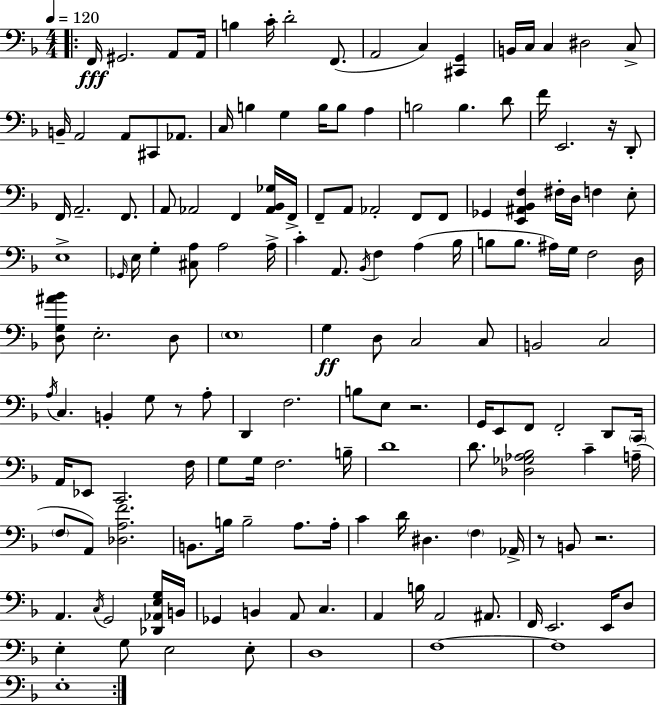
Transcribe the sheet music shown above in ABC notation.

X:1
T:
M:4/4
L:1/8
Q:1/4=120
K:Dm clef=bass
|: !fff!F,,/2 ^G,,6 A,, A,,/2 | =B,2 .C/2 .D4 (F,,3/2 | A,,4 C,2) [^C,,G,,]2 | =B,,/2 C,/2 C,2 ^D,4 !accent!C, |
!tenuto!=B,,/2 A,,4 A,, ^C,, _A,,3/2 | C,/2 =B,2 G,2 =B,/2 =B, A,2 | =B,4 =B,3 D | F/2 E,,6 z/2 .D,, |
F,,/2 !tenuto!A,,6 F,,3/2 | A,, _A,,4 F,,2 [_A,,B,,_G,]/2 !accent!F,,/2 | !tenuto!F,, A,, ._A,,4 F,, F,, | _G,,2 [E,,^A,,B,,F,]2 .^F,/2 D,/2 =F,2 .E, |
!accent!E,8 | {_G,,/2} E,/2 .=G,2 [^C,A,] A,4 !accent!A,/2 | .C2 A,,3/2 {/B,,/2} F,2 (A,2 B,/2 | =B, =B,3/2 ^A,/2) G,/2 F,4 D,/2 |
[D,G,^AB] .E,6 D, | E,8 | !ff!G,2 D, C,4 C, | =B,,4 C,4 |
{/A,/2} C,3 .=B,,2 G, z .A, | D,,2 F,6 | =B, E, z6 | G,,/2 E,, F,, .F,,4 D,, C,,/2 |
A,,/2 _E,, C,,6 F,/2 | G, G,/2 F,6 !tenuto!=B,/2 | D8 | D3/2 [_D,_G,_A,B,]4 !tenuto!C2 (!tenuto!=A,/2 |
F, A,,) [_D,A,F]6 | =B,,3/2 =B,/2 !tenuto!=B,4 A,3/2 .A,/2 | C2 D/2 ^D,3 F,2 !accent!_A,,/2 | z =B,, z6 |
A,,3 {/C,/2} G,,4 [_D,,_A,,E,G,]/2 =B,,/2 | _G,,2 =B,,2 A,, C,3 | A,,2 =B,/2 A,,4 ^A,,3/2 | F,,/2 E,,6 E,,/2 D, |
.E,2 G, E,4 .E, | D,8 | F,8- | F,8 |
.E,8 :|